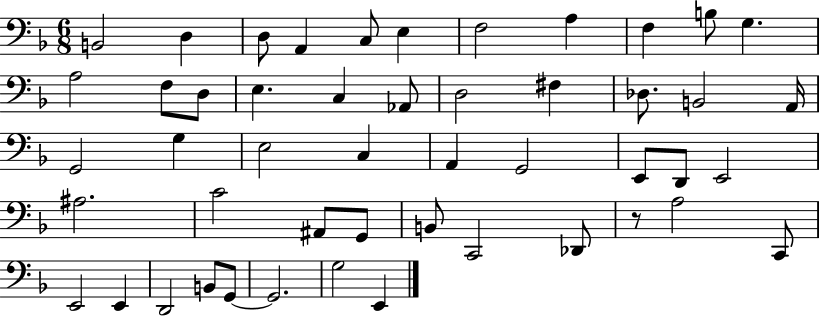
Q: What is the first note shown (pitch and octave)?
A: B2